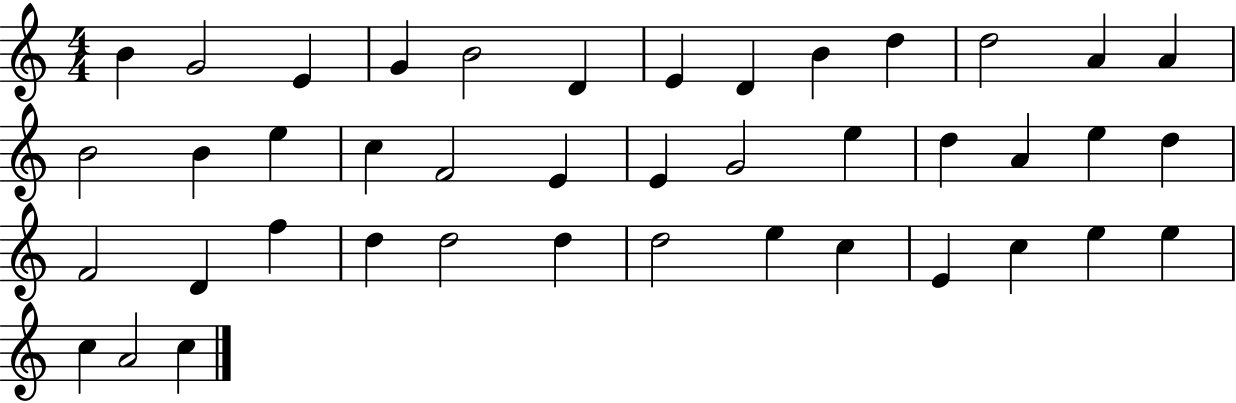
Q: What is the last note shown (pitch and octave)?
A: C5